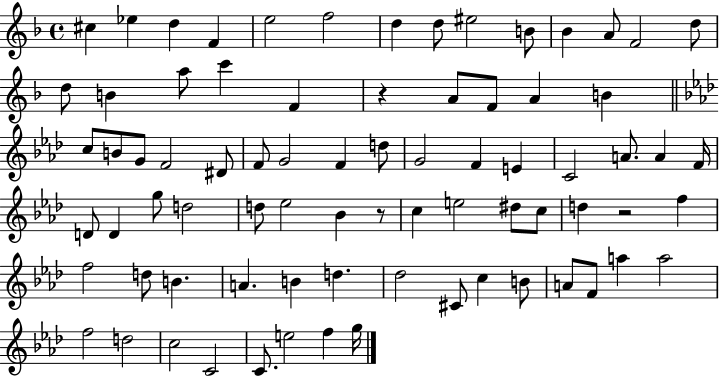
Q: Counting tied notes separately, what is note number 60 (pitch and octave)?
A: C#4